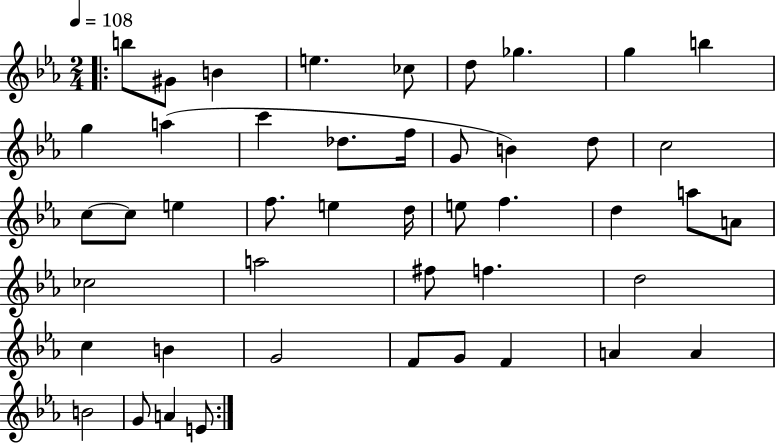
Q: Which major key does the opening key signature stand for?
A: Eb major